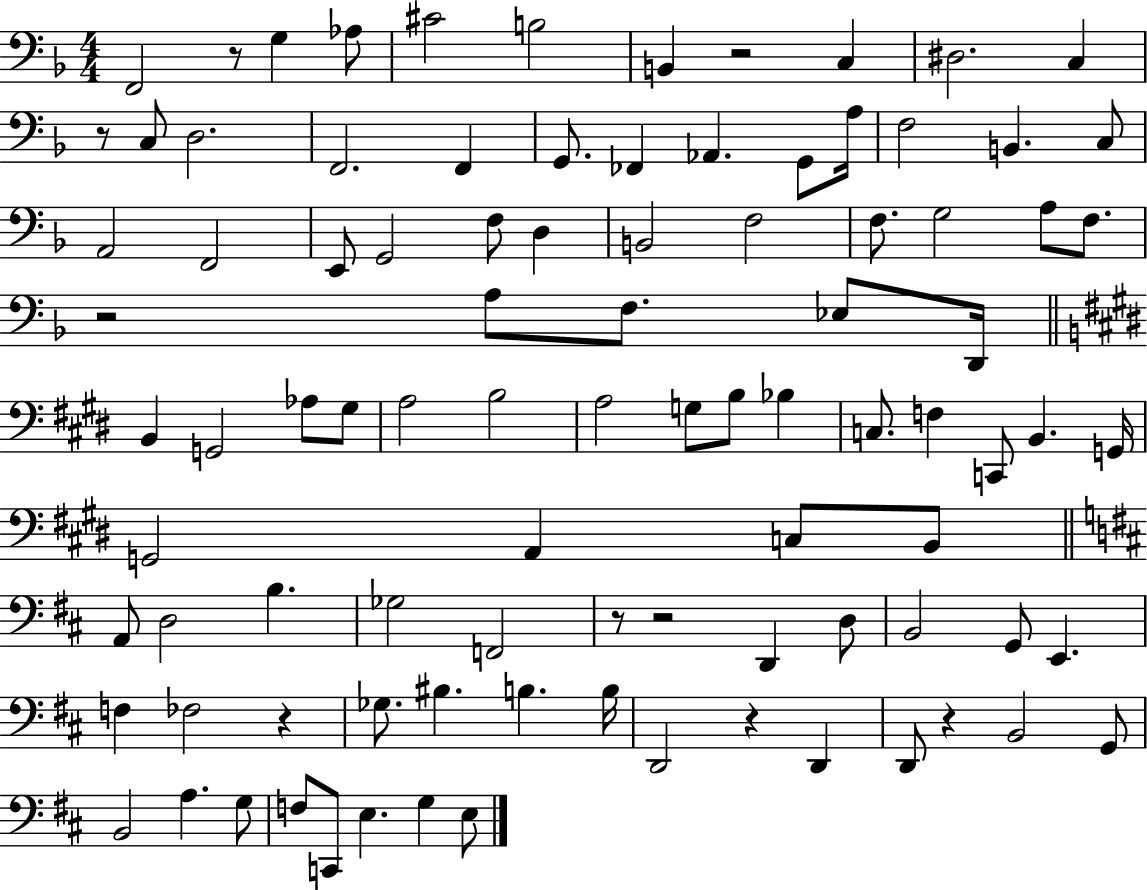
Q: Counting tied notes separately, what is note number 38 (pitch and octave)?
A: B2